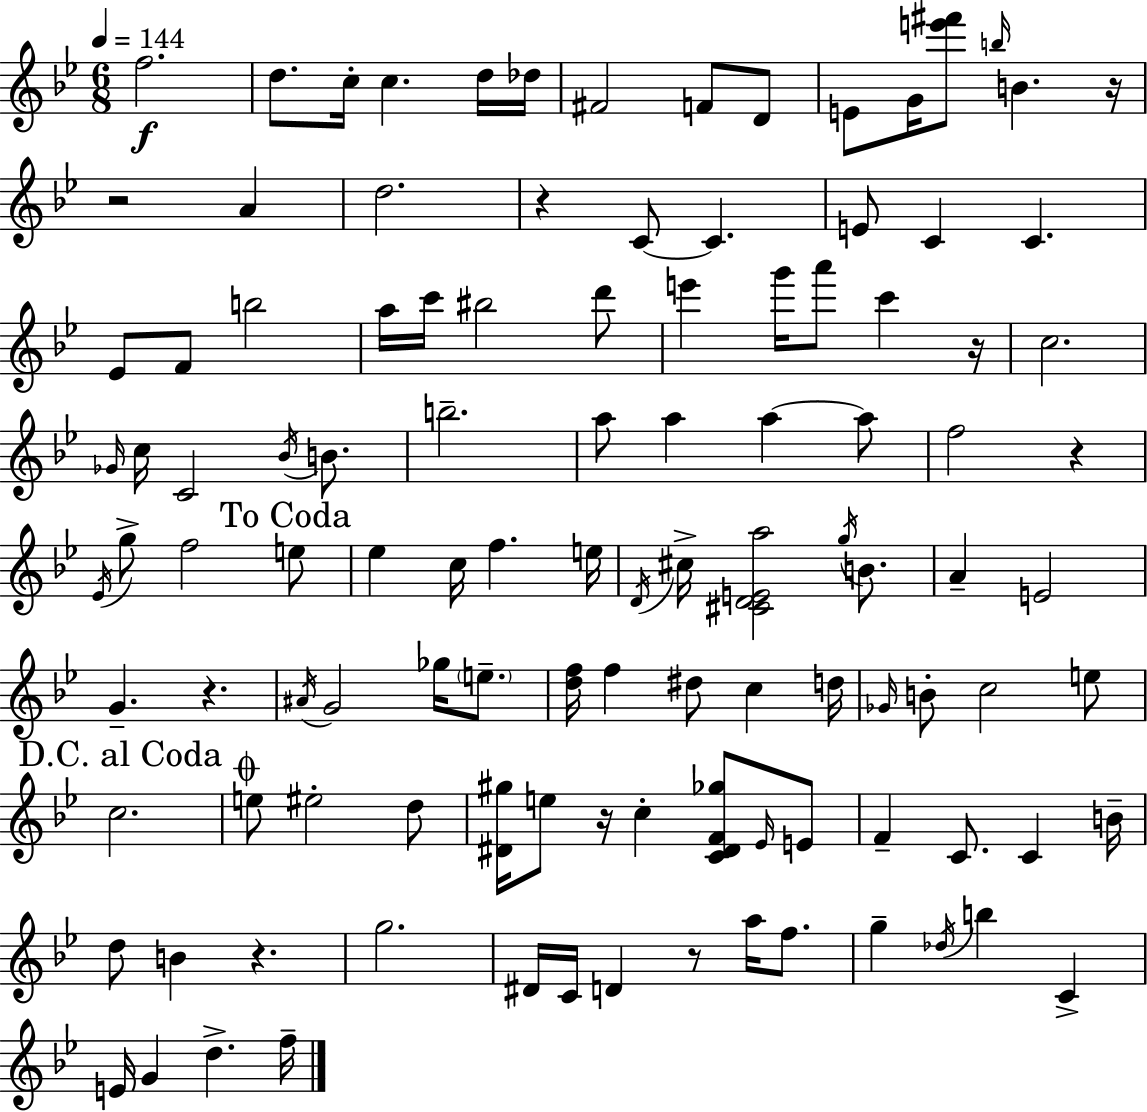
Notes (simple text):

F5/h. D5/e. C5/s C5/q. D5/s Db5/s F#4/h F4/e D4/e E4/e G4/s [E6,F#6]/e {B5/s} B4/q. R/s R/h A4/q D5/h. R/q C4/e C4/q. E4/e C4/q C4/q. Eb4/e F4/e B5/h A5/s C6/s B#5/h D6/e E6/q G6/s A6/e C6/q R/s C5/h. {Gb4/s} C5/s C4/h {Bb4/s} B4/e. B5/h. A5/e A5/q A5/q A5/e F5/h R/q {Eb4/s} G5/e F5/h E5/e Eb5/q C5/s F5/q. E5/s {D4/s} C#5/s [C#4,D4,E4,A5]/h {G5/s} B4/e. A4/q E4/h G4/q. R/q. {A#4/s} G4/h Gb5/s E5/e. [D5,F5]/s F5/q D#5/e C5/q D5/s {Gb4/s} B4/e C5/h E5/e C5/h. E5/e E#5/h D5/e [D#4,G#5]/s E5/e R/s C5/q [C4,D#4,F4,Gb5]/e {Eb4/s} E4/e F4/q C4/e. C4/q B4/s D5/e B4/q R/q. G5/h. D#4/s C4/s D4/q R/e A5/s F5/e. G5/q {Db5/s} B5/q C4/q E4/s G4/q D5/q. F5/s